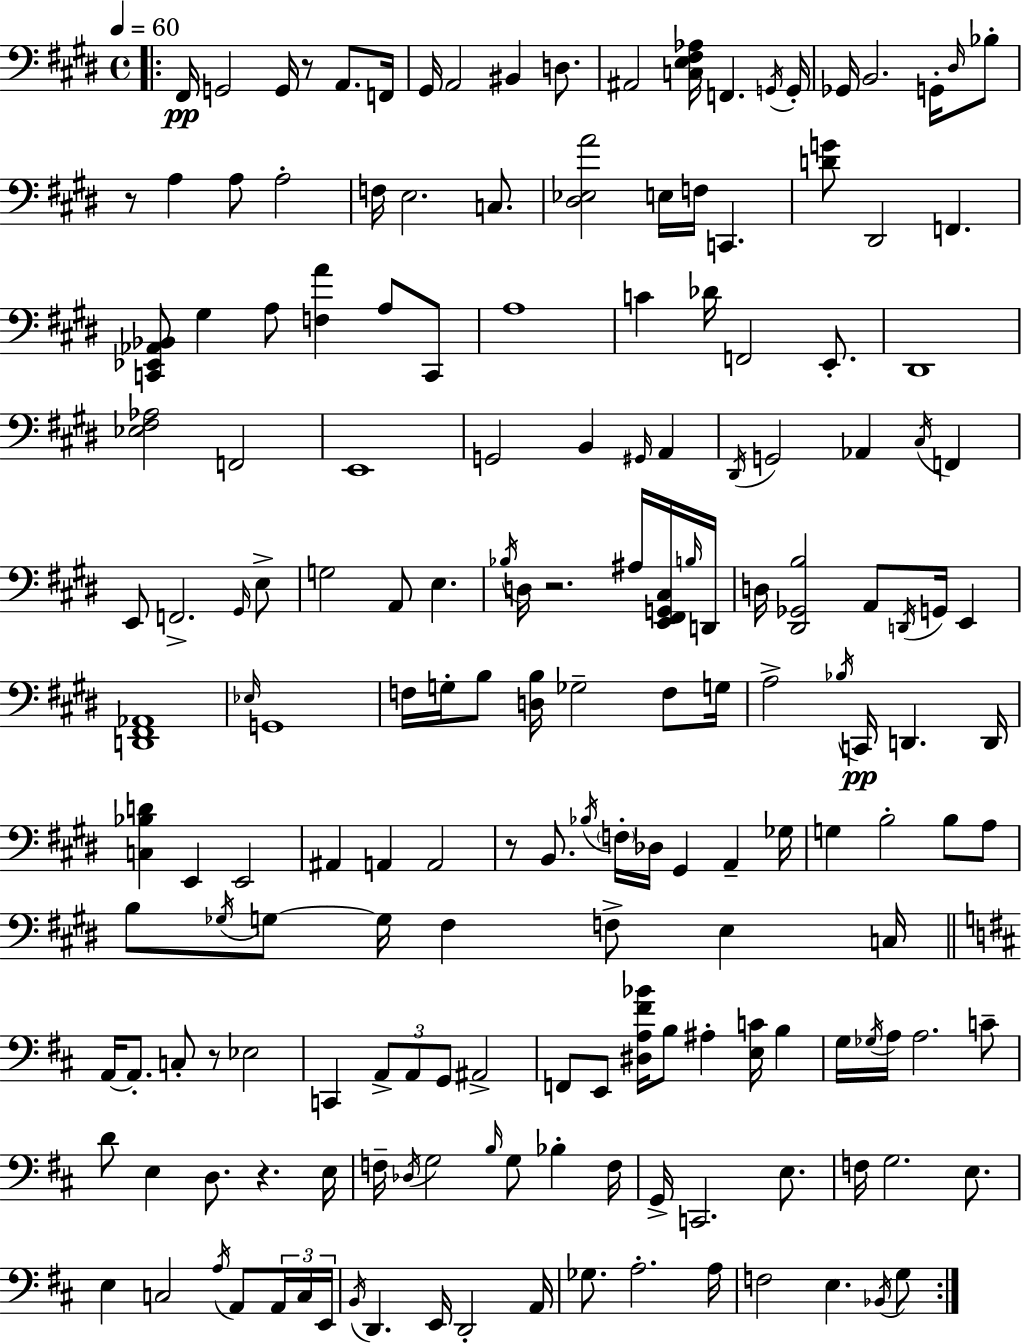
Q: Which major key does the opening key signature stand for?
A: E major